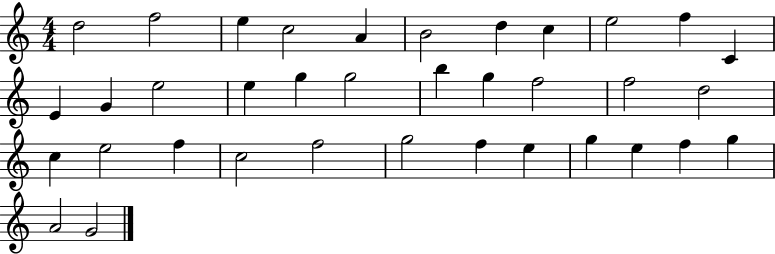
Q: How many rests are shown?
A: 0